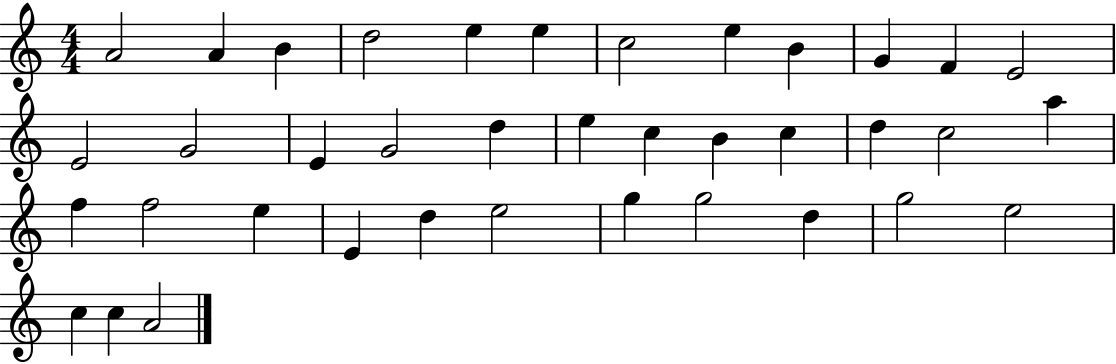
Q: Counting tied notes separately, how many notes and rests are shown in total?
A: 38